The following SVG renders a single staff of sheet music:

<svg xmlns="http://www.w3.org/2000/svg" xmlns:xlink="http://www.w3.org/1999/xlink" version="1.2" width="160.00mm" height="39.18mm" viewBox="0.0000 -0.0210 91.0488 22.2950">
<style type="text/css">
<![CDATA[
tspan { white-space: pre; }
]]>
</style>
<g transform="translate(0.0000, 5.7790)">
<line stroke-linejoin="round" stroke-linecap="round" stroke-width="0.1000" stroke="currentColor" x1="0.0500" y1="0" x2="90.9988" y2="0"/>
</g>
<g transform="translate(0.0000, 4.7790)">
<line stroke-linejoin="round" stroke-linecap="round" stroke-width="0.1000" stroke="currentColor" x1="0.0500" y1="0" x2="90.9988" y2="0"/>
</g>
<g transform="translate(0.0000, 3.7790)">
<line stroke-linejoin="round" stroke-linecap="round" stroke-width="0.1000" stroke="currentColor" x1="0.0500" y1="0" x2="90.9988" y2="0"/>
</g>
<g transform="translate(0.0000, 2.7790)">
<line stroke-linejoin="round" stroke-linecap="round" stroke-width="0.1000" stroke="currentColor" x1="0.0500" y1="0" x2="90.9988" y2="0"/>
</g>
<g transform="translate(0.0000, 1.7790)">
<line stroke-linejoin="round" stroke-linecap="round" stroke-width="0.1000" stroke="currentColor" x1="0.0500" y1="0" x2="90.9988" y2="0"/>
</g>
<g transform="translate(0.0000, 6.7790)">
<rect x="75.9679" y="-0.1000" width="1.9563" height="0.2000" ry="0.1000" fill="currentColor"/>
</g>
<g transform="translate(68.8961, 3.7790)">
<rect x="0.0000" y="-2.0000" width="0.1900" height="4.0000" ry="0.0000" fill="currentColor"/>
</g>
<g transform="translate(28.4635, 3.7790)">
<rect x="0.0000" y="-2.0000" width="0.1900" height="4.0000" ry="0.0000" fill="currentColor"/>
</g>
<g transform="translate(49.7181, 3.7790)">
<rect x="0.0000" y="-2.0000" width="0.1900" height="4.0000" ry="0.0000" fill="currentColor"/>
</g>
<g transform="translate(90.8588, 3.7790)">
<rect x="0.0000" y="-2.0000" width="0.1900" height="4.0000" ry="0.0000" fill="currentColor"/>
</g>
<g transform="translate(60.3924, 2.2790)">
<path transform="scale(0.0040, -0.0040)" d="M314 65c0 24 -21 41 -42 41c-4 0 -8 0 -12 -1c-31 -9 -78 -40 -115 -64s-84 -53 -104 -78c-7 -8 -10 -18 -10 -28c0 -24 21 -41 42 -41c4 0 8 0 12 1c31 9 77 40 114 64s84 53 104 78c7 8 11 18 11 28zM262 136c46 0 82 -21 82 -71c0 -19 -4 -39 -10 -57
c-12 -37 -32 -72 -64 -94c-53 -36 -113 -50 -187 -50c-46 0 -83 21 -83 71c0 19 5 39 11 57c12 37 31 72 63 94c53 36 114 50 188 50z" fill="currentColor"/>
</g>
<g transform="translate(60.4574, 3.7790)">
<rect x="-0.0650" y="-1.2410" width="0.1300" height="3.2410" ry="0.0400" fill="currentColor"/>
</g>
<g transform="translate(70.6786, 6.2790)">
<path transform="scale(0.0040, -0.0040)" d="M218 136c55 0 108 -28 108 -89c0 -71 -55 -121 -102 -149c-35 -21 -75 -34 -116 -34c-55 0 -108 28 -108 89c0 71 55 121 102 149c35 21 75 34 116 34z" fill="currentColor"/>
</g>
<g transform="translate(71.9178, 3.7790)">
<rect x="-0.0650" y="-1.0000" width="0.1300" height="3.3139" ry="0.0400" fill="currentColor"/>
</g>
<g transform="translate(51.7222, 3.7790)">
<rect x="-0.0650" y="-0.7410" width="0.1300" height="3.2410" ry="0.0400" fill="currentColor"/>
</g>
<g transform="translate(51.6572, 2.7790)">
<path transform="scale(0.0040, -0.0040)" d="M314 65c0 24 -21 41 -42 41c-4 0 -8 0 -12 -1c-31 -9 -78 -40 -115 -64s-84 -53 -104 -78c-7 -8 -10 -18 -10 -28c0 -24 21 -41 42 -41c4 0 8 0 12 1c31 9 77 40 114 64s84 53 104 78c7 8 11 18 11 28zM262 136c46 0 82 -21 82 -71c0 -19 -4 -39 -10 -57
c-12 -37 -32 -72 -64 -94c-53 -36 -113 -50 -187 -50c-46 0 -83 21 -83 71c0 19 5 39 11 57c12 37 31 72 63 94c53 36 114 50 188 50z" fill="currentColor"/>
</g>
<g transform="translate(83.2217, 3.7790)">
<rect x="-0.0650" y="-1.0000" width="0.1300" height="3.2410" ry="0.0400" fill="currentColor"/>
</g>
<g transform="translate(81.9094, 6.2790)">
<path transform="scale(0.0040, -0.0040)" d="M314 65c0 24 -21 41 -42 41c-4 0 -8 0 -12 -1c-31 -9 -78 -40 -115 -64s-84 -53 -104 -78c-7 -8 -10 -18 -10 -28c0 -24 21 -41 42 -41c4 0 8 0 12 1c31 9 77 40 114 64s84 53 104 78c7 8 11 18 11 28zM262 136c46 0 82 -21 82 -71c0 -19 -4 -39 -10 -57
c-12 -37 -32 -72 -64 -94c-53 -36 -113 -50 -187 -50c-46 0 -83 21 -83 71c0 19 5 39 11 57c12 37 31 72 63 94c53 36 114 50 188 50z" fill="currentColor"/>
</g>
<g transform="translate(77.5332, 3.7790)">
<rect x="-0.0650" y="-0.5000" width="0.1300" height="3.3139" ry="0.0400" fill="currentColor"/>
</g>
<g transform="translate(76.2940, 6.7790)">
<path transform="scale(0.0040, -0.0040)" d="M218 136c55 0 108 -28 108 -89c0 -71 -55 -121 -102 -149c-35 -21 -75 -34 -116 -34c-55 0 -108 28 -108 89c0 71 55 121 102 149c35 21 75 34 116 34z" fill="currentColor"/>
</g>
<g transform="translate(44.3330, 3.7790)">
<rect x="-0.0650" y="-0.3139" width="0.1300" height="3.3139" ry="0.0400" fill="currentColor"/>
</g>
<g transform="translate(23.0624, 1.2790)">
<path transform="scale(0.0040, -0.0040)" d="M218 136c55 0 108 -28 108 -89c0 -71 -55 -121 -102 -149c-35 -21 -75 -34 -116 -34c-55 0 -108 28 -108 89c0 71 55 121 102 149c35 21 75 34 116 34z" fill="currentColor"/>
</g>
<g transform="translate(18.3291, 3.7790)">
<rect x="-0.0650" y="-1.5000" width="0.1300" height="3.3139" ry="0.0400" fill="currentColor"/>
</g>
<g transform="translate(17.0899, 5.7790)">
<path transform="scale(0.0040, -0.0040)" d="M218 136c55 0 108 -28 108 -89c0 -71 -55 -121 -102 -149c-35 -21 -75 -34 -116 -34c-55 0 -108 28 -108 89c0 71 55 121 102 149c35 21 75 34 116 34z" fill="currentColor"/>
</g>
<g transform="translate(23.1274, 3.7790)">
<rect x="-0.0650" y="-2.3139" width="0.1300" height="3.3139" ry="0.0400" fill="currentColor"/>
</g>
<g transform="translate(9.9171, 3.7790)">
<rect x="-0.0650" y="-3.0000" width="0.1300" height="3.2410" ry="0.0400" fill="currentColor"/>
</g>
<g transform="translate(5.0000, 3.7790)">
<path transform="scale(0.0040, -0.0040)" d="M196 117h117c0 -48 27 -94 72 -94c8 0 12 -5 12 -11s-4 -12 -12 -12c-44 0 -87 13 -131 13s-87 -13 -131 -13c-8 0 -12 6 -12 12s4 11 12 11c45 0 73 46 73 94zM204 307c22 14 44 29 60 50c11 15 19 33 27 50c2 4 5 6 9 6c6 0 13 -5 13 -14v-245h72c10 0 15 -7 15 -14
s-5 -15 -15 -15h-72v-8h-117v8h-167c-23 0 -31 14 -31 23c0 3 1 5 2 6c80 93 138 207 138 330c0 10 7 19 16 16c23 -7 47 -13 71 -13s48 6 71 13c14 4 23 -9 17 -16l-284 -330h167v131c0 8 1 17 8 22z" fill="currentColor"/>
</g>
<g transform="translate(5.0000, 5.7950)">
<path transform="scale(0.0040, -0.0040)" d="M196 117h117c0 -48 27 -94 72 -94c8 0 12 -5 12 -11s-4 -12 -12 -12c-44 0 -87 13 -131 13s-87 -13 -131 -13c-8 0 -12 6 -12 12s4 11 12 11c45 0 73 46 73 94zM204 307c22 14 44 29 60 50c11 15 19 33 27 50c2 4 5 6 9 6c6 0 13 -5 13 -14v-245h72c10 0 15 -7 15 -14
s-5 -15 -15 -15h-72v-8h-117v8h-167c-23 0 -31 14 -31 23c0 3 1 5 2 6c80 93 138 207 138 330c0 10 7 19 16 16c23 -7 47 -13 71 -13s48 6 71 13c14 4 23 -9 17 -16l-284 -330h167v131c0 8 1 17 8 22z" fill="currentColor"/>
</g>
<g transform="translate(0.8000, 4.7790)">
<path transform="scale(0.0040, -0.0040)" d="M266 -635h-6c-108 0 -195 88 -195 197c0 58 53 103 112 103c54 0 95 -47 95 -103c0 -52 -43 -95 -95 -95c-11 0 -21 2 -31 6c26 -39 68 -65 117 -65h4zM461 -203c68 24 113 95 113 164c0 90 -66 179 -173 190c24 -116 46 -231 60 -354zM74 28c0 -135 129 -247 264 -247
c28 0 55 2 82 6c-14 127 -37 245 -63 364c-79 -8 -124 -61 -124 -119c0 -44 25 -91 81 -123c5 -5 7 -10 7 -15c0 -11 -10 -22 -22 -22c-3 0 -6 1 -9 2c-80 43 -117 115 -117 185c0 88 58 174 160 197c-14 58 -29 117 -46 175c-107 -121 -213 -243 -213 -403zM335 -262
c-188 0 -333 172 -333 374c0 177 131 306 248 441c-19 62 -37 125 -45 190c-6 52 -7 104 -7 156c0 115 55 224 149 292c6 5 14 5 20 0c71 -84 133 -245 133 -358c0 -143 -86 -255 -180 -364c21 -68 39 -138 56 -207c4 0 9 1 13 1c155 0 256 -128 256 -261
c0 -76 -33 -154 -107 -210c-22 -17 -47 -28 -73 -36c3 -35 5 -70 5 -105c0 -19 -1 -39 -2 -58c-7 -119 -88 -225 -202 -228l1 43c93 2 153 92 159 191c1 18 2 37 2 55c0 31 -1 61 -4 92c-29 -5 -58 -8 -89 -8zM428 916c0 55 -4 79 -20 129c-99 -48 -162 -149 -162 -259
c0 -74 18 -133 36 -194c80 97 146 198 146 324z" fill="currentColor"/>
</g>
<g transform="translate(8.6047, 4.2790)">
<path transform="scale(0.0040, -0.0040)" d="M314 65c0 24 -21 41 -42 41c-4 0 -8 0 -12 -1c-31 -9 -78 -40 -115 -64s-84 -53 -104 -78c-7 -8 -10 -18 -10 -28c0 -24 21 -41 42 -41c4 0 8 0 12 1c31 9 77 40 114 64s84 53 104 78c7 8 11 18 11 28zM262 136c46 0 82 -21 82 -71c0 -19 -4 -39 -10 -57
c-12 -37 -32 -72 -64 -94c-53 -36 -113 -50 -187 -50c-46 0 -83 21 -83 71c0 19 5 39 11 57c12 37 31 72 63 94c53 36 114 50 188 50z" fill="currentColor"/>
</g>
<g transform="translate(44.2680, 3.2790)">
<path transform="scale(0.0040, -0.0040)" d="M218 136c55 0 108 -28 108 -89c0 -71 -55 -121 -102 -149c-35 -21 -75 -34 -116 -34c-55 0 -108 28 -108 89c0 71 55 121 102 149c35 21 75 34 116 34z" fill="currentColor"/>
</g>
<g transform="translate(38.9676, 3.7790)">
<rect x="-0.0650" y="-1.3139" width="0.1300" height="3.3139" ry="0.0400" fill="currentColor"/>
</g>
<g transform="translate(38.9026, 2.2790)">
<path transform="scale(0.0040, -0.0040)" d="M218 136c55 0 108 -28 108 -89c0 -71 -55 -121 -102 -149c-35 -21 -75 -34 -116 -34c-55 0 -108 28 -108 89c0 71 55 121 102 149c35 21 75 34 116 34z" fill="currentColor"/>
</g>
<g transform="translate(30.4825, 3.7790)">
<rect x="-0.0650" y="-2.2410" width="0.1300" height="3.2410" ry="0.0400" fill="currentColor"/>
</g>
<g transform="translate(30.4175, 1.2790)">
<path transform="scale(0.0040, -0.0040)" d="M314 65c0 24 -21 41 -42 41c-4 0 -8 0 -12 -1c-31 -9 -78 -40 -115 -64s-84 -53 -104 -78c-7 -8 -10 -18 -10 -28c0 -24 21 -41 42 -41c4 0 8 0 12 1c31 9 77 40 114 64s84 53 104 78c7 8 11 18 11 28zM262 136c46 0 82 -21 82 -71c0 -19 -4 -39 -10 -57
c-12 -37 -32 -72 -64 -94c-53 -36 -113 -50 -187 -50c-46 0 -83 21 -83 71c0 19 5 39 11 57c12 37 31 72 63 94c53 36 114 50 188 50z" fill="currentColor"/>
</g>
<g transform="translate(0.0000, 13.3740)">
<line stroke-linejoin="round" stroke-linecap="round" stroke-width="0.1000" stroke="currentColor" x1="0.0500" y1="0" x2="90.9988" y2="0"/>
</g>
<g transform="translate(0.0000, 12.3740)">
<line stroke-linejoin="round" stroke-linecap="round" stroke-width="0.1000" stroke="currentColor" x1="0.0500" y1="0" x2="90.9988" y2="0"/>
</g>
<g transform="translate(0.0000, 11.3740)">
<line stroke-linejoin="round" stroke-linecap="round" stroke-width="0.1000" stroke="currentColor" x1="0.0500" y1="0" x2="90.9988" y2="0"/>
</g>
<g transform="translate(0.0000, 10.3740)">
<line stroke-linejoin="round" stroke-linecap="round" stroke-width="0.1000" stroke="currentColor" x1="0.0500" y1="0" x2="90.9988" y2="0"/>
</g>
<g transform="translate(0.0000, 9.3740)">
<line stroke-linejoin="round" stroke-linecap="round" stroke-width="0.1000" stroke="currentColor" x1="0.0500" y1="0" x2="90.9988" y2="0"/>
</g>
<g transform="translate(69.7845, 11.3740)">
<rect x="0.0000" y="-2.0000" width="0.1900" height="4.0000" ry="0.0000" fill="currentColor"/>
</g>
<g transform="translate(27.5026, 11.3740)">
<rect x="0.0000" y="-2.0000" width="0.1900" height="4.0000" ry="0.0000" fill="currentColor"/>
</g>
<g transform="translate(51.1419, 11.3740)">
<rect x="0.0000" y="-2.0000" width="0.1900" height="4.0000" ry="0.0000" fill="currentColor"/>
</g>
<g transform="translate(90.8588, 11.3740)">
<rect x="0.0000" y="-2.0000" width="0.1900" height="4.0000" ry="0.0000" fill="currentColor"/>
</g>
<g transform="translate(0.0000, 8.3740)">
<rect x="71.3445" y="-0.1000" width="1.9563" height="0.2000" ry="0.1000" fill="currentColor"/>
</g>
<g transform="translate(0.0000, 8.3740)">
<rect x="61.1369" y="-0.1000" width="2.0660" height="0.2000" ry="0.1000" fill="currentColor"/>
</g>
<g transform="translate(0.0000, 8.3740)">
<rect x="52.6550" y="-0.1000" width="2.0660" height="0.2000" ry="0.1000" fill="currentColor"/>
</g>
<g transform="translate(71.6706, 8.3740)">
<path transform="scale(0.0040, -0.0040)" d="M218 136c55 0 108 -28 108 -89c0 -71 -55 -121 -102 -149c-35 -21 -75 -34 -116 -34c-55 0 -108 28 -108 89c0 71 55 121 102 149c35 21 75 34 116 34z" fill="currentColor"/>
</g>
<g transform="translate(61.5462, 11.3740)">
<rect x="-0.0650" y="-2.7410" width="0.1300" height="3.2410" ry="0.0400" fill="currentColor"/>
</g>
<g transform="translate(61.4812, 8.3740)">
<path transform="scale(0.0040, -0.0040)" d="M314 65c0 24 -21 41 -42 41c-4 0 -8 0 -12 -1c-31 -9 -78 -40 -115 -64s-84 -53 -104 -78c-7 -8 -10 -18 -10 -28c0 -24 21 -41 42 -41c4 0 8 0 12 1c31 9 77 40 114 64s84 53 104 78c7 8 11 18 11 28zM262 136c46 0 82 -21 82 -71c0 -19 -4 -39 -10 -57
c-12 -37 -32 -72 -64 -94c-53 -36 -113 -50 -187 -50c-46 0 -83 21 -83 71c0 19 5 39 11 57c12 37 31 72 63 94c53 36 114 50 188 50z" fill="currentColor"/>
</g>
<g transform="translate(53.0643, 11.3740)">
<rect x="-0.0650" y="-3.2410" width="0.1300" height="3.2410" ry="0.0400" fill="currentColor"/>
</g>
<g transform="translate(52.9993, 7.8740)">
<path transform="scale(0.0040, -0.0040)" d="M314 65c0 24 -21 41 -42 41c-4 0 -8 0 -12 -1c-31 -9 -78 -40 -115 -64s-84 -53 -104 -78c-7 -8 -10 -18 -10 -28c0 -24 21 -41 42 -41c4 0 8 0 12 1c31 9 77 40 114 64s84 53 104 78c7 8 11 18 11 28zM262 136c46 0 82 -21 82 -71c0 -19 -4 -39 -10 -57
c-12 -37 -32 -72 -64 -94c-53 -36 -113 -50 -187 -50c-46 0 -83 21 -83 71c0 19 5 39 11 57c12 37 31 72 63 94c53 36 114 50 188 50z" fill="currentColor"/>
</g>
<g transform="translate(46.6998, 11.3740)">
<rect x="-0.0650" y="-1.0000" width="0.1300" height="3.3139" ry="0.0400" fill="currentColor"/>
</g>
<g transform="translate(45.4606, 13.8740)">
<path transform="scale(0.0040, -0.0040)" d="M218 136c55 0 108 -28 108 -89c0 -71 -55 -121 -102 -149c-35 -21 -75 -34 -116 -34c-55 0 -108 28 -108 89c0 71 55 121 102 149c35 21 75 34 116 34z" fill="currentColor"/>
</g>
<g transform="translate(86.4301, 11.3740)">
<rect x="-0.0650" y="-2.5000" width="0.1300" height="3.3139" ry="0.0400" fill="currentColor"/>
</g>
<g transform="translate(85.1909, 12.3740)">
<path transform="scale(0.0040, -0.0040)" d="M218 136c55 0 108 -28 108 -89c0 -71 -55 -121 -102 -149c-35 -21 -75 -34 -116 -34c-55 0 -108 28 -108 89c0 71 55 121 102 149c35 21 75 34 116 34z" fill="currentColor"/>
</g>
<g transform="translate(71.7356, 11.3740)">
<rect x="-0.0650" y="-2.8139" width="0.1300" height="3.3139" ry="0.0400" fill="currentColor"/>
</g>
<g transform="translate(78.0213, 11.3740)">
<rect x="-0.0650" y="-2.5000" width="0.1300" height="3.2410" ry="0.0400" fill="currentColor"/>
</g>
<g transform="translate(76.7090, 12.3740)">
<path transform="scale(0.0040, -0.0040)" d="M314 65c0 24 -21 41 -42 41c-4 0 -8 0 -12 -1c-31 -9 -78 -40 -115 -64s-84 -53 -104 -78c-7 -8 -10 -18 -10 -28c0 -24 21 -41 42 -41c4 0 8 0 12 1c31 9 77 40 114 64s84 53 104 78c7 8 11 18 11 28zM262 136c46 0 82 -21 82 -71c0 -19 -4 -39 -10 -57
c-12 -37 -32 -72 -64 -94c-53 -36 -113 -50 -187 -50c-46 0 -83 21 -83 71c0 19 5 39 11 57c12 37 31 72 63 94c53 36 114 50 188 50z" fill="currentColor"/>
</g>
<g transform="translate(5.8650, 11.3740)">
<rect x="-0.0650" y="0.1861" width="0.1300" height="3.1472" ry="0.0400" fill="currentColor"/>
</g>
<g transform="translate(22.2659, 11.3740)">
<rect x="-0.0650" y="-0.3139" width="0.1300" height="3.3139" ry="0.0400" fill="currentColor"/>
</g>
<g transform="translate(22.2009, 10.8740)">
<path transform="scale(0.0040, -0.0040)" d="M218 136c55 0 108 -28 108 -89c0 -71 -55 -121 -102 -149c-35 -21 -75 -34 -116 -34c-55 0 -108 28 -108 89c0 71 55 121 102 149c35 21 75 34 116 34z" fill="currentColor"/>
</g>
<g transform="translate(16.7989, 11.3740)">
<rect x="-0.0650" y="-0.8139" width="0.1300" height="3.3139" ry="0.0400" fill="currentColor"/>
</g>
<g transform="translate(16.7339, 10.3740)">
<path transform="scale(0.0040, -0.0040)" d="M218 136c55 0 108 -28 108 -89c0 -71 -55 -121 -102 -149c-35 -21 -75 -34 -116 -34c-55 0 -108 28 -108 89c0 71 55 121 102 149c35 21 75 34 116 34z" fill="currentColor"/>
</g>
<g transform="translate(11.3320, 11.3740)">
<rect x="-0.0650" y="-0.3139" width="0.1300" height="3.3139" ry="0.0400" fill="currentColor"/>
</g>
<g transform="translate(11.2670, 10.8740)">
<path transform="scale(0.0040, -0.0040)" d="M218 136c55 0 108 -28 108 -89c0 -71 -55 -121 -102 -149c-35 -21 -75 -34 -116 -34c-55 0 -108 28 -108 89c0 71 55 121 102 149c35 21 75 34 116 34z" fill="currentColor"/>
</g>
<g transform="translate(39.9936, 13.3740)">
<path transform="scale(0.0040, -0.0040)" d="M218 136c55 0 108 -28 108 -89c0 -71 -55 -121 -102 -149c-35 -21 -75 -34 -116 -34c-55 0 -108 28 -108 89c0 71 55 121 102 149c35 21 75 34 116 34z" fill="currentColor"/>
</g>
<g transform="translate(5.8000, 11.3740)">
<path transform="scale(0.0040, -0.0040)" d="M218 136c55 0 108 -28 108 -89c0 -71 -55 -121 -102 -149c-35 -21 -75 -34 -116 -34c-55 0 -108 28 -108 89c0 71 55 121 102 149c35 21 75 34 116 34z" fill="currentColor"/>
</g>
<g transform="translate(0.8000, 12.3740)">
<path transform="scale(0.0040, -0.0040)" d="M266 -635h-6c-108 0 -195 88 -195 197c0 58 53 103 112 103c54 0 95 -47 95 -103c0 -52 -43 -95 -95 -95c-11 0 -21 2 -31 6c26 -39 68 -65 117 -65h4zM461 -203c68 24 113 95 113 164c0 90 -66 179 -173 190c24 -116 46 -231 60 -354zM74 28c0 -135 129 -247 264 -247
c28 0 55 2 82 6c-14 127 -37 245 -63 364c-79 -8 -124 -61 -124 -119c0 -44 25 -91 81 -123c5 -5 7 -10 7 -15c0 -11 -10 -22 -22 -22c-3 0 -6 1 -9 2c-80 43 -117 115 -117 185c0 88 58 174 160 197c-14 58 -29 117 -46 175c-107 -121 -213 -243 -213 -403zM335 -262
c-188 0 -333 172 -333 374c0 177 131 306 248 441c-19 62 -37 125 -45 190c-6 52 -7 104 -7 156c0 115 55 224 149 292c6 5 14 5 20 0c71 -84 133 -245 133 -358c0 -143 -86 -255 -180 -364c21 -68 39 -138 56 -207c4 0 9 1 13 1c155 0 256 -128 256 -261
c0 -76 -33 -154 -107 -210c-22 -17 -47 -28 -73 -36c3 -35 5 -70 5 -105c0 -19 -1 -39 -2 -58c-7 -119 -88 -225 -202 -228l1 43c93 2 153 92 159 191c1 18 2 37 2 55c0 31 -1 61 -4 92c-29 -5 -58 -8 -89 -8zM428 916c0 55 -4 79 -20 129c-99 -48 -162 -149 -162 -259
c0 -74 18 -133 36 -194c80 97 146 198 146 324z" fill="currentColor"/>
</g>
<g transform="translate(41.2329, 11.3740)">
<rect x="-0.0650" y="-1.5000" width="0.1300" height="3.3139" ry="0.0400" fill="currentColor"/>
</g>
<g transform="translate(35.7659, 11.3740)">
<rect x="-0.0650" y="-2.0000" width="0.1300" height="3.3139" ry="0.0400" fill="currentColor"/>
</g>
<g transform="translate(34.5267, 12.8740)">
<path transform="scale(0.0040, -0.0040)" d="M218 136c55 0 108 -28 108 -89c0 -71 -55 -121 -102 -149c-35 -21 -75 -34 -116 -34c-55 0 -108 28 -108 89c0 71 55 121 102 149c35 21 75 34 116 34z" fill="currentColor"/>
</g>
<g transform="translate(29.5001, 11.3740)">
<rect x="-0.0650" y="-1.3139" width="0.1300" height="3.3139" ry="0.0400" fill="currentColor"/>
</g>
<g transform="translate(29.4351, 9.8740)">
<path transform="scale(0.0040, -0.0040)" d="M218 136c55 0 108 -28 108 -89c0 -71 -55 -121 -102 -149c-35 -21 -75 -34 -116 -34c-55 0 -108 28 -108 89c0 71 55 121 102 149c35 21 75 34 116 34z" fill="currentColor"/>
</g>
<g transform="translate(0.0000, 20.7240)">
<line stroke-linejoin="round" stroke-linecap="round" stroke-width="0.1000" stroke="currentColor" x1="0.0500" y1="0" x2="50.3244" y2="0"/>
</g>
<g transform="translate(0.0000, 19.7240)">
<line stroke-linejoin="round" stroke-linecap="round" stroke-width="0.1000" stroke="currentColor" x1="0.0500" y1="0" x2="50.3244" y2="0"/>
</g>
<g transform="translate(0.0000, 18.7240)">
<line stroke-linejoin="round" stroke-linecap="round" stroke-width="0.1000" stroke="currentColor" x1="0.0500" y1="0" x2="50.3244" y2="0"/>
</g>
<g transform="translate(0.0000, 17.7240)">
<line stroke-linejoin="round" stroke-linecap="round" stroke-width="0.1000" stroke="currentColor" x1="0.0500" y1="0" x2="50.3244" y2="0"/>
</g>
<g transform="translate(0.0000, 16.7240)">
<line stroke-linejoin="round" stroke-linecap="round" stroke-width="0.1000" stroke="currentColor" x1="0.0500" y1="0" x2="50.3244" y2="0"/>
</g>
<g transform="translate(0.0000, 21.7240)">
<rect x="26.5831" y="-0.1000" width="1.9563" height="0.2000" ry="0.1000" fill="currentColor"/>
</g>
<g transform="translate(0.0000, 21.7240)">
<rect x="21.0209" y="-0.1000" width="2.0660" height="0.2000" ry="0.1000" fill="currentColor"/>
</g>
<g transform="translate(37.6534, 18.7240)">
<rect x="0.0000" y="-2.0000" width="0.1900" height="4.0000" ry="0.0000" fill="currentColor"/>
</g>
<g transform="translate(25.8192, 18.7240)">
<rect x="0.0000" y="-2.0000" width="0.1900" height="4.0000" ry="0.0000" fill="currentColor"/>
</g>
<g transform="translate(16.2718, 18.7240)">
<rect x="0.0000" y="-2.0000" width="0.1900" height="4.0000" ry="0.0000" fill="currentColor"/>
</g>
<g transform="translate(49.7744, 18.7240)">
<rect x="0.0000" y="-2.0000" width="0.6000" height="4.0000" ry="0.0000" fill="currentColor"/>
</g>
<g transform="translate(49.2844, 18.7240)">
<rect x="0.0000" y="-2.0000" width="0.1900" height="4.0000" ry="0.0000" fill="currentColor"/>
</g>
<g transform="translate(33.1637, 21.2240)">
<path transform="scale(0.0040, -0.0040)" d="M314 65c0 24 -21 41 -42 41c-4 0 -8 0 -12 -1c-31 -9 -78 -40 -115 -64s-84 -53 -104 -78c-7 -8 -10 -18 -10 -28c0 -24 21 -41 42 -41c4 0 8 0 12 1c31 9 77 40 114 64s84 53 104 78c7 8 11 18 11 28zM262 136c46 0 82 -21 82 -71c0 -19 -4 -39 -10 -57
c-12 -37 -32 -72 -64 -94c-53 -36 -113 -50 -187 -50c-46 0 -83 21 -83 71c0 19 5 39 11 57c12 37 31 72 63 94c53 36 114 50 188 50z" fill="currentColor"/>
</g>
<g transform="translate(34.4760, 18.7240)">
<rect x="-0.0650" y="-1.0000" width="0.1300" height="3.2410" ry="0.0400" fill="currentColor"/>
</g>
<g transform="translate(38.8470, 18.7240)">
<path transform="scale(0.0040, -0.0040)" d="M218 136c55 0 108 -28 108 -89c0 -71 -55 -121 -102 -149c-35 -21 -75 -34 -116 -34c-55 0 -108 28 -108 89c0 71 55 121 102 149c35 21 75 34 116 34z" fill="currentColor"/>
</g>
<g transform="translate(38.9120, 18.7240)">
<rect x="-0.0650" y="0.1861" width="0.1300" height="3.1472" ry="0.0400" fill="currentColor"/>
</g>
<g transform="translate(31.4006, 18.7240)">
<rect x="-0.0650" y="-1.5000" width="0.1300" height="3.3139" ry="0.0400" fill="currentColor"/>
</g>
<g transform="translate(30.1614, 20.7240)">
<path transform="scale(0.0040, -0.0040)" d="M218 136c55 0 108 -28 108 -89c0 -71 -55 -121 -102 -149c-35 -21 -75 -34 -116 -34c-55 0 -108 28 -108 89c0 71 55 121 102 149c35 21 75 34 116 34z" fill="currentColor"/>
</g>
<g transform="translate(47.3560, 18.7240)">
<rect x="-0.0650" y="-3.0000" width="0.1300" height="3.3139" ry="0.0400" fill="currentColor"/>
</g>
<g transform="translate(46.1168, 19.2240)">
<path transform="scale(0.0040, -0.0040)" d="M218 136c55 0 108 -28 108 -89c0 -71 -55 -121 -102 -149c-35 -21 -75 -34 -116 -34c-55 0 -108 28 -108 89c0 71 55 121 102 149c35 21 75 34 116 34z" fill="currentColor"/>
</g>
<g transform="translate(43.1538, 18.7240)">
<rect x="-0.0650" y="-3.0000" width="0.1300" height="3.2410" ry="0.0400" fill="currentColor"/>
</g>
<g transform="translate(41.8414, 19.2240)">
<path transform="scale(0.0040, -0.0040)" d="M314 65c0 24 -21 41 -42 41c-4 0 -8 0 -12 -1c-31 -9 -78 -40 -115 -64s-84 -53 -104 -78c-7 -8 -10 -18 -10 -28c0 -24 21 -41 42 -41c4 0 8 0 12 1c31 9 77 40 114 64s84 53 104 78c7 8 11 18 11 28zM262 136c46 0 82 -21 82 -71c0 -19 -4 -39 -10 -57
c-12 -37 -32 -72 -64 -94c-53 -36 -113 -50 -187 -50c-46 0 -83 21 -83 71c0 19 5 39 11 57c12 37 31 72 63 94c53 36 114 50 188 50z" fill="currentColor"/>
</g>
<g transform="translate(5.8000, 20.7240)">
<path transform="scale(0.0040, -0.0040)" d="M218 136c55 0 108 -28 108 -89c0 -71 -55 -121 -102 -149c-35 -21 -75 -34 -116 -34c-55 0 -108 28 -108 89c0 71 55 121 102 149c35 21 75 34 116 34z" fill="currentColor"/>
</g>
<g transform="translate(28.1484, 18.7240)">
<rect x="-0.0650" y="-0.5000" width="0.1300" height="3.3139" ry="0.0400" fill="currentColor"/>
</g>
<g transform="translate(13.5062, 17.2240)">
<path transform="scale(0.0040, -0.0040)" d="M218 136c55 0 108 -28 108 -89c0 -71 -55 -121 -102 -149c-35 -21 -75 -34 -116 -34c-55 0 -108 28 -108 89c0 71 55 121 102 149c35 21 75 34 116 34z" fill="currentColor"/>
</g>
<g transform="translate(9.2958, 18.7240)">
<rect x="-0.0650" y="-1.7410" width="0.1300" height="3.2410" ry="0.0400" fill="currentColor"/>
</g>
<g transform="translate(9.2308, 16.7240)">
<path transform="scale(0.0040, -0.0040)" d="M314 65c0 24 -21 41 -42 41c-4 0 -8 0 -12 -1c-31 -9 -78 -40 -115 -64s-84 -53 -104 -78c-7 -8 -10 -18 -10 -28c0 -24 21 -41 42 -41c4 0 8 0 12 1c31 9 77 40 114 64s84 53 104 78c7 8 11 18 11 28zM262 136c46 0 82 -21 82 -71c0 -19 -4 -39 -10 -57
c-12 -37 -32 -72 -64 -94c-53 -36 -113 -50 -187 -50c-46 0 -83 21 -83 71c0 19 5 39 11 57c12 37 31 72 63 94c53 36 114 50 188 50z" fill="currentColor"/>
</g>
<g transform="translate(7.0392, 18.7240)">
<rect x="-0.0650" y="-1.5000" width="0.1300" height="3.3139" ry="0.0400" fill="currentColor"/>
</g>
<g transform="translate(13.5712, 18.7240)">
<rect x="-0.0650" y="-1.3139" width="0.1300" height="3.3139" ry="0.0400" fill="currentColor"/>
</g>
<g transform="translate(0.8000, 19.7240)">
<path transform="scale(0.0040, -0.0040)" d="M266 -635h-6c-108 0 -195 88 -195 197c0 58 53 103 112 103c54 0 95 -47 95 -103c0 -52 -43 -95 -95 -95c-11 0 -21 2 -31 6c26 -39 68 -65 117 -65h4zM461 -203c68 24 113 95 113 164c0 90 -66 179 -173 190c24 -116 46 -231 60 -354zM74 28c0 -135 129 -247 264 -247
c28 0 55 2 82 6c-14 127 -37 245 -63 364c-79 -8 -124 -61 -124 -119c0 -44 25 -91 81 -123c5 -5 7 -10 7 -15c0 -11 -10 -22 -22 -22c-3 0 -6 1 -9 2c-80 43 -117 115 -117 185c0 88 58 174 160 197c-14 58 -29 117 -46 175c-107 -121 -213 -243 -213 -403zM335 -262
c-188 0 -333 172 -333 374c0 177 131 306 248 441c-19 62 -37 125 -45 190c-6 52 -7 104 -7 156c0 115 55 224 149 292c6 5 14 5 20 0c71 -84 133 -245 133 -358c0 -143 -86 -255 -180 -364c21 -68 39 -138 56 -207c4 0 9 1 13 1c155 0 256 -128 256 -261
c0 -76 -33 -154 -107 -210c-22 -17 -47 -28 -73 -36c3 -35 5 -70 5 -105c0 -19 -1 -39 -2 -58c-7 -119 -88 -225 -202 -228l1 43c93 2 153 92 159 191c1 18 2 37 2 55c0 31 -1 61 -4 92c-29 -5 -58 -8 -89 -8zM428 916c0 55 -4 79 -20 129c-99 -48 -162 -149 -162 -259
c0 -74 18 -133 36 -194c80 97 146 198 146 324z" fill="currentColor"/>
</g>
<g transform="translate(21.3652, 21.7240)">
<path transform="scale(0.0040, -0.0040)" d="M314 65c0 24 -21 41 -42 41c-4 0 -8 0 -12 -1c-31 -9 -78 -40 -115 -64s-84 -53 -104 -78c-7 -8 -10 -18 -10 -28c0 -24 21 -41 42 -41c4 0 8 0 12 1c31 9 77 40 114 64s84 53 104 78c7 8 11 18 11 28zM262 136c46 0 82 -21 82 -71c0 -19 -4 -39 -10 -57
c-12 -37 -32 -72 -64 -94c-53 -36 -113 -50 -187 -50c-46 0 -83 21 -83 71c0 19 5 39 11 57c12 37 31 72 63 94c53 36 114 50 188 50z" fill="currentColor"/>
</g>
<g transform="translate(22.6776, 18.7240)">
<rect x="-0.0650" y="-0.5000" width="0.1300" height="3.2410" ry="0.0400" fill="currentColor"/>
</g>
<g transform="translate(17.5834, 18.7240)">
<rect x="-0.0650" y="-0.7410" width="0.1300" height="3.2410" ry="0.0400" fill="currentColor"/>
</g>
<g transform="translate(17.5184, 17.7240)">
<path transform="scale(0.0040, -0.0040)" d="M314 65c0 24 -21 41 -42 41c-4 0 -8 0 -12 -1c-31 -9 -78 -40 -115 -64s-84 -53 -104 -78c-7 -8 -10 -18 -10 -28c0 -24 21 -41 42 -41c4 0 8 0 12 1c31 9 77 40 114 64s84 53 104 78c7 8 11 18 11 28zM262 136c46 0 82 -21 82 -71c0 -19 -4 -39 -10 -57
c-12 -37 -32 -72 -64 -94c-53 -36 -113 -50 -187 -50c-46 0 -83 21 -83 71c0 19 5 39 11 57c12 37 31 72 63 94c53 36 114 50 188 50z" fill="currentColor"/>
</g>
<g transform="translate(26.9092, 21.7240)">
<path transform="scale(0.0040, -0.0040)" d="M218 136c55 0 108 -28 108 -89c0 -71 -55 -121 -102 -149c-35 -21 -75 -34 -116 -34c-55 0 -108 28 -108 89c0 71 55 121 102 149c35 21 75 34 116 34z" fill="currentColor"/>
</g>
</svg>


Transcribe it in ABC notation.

X:1
T:
M:4/4
L:1/8
K:C
A4 E2 g2 | g4 e2 c2 | d4 e4 | D2 C2 D4 |
B2 c2 d2 c2 | e2 F2 E2 D2 | b4 a4 | a2 G4 G2 |
E2 f4 e2 | d4 C4 | C2 E2 D4 | B2 A4 A2 |]